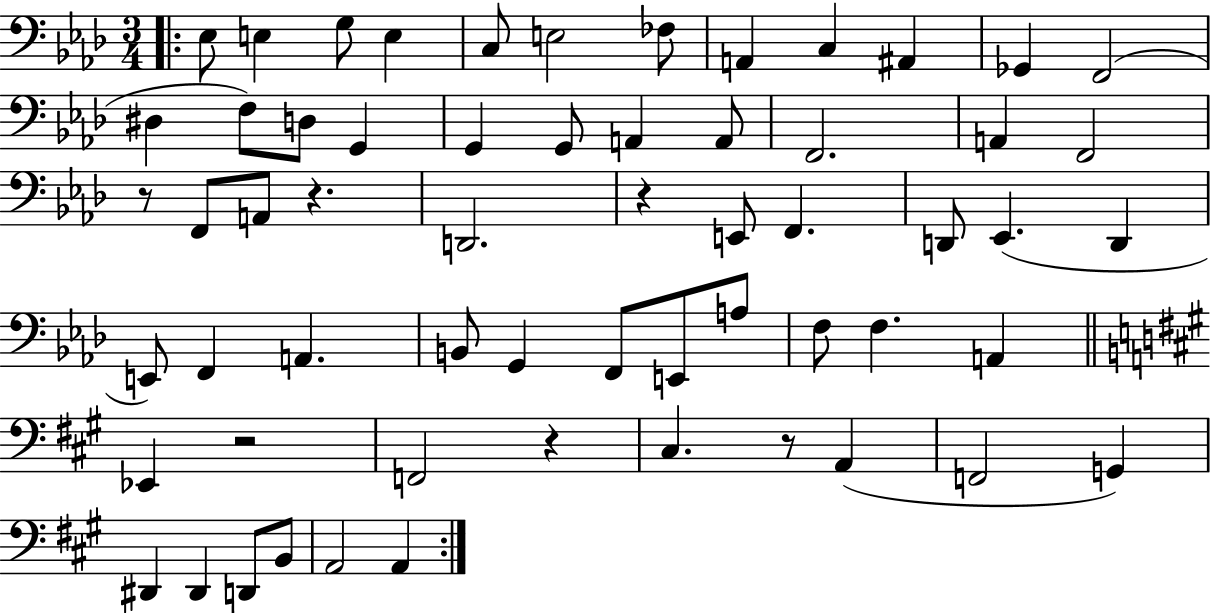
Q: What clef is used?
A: bass